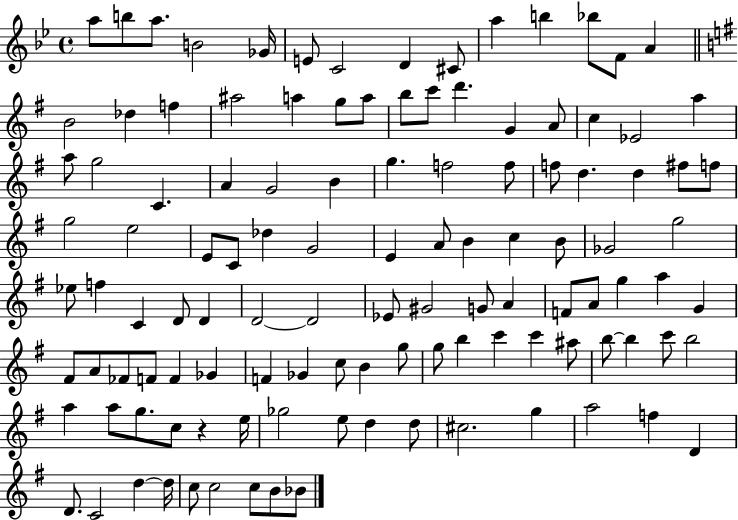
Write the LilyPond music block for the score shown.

{
  \clef treble
  \time 4/4
  \defaultTimeSignature
  \key bes \major
  a''8 b''8 a''8. b'2 ges'16 | e'8 c'2 d'4 cis'8 | a''4 b''4 bes''8 f'8 a'4 | \bar "||" \break \key e \minor b'2 des''4 f''4 | ais''2 a''4 g''8 a''8 | b''8 c'''8 d'''4. g'4 a'8 | c''4 ees'2 a''4 | \break a''8 g''2 c'4. | a'4 g'2 b'4 | g''4. f''2 f''8 | f''8 d''4. d''4 fis''8 f''8 | \break g''2 e''2 | e'8 c'8 des''4 g'2 | e'4 a'8 b'4 c''4 b'8 | ges'2 g''2 | \break ees''8 f''4 c'4 d'8 d'4 | d'2~ d'2 | ees'8 gis'2 g'8 a'4 | f'8 a'8 g''4 a''4 g'4 | \break fis'8 a'8 fes'8 f'8 f'4 ges'4 | f'4 ges'4 c''8 b'4 g''8 | g''8 b''4 c'''4 c'''4 ais''8 | b''8~ b''4 c'''8 b''2 | \break a''4 a''8 g''8. c''8 r4 e''16 | ges''2 e''8 d''4 d''8 | cis''2. g''4 | a''2 f''4 d'4 | \break d'8. c'2 d''4~ d''16 | c''8 c''2 c''8 b'8 bes'8 | \bar "|."
}